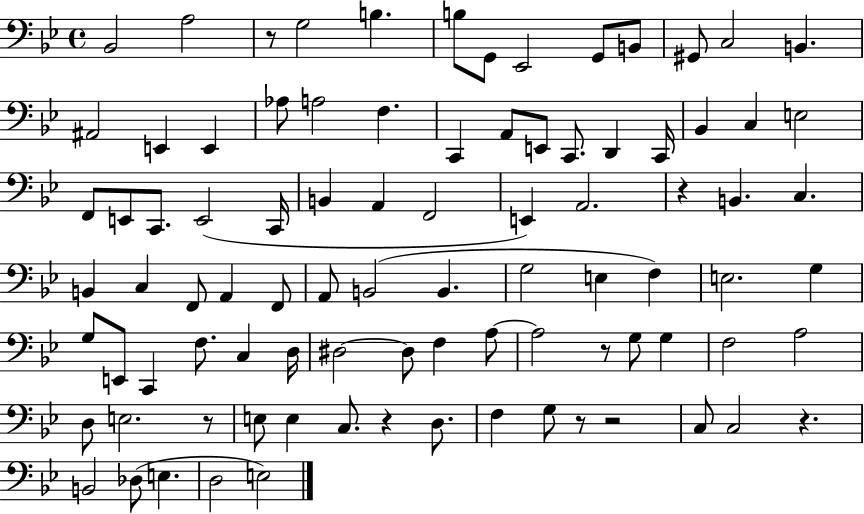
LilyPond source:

{
  \clef bass
  \time 4/4
  \defaultTimeSignature
  \key bes \major
  bes,2 a2 | r8 g2 b4. | b8 g,8 ees,2 g,8 b,8 | gis,8 c2 b,4. | \break ais,2 e,4 e,4 | aes8 a2 f4. | c,4 a,8 e,8 c,8. d,4 c,16 | bes,4 c4 e2 | \break f,8 e,8 c,8. e,2( c,16 | b,4 a,4 f,2 | e,4) a,2. | r4 b,4. c4. | \break b,4 c4 f,8 a,4 f,8 | a,8 b,2( b,4. | g2 e4 f4) | e2. g4 | \break g8 e,8 c,4 f8. c4 d16 | dis2~ dis8 f4 a8~ | a2 r8 g8 g4 | f2 a2 | \break d8 e2. r8 | e8 e4 c8. r4 d8. | f4 g8 r8 r2 | c8 c2 r4. | \break b,2 des8( e4. | d2 e2) | \bar "|."
}